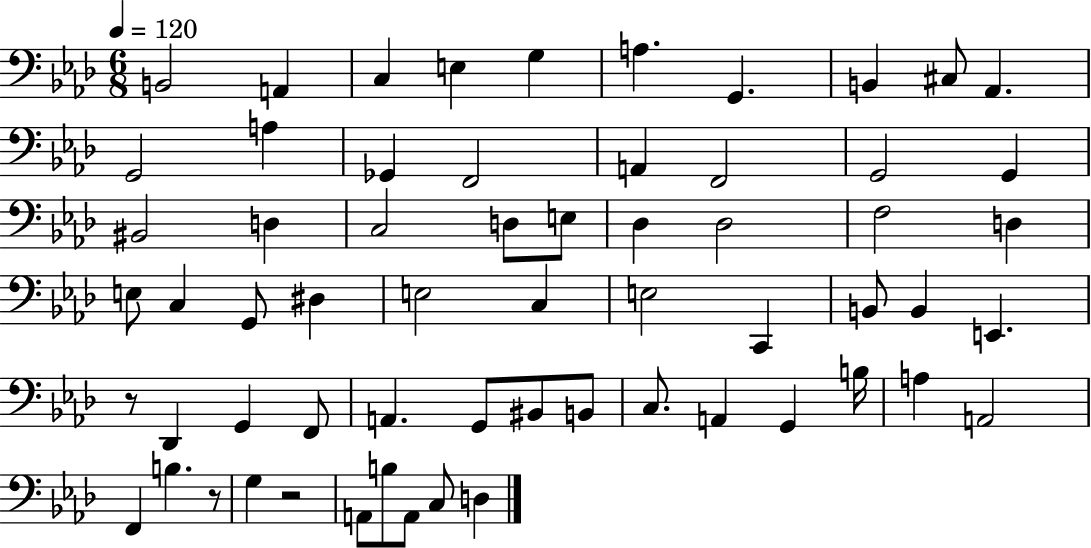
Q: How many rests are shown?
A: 3